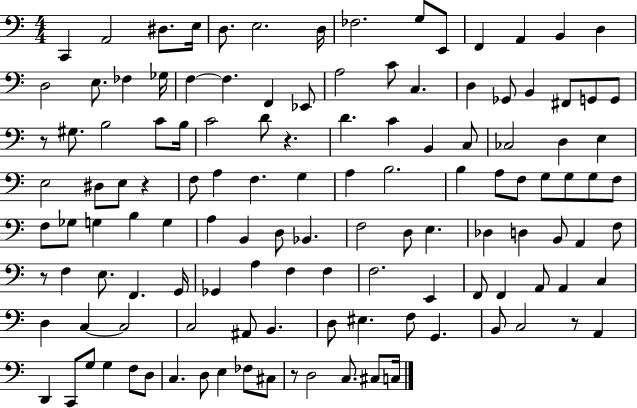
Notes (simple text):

C2/q A2/h D#3/e. E3/s D3/e. E3/h. D3/s Fb3/h. G3/e E2/e F2/q A2/q B2/q D3/q D3/h E3/e. Fb3/q Gb3/s F3/q F3/q. F2/q Eb2/e A3/h C4/e C3/q. D3/q Gb2/e B2/q F#2/e G2/e G2/e R/e G#3/e. B3/h C4/e B3/s C4/h D4/e R/q. D4/q. C4/q B2/q C3/e Cb3/h D3/q E3/q E3/h D#3/e E3/e R/q F3/e A3/q F3/q. G3/q A3/q B3/h. B3/q A3/e F3/e G3/e G3/e G3/e F3/e F3/e Gb3/e G3/q B3/q G3/q A3/q B2/q D3/e Bb2/q. F3/h D3/e E3/q. Db3/q D3/q B2/e A2/q F3/e R/e F3/q E3/e. F2/q. G2/s Gb2/q A3/q F3/q F3/q F3/h. E2/q F2/e F2/q A2/e A2/q C3/q D3/q C3/q C3/h C3/h A#2/e B2/q. D3/e E#3/q. F3/e G2/q. B2/e C3/h R/e A2/q D2/q C2/e G3/e G3/q F3/e D3/e C3/q. D3/e E3/q Fb3/e C#3/e R/e D3/h C3/e. C#3/e C3/s